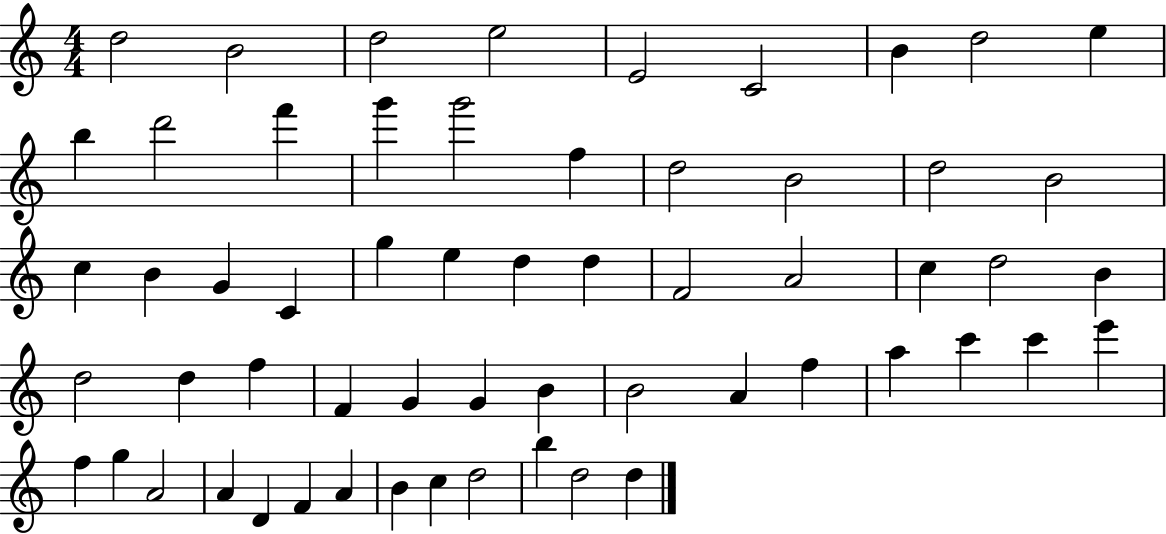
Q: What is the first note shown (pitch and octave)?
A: D5